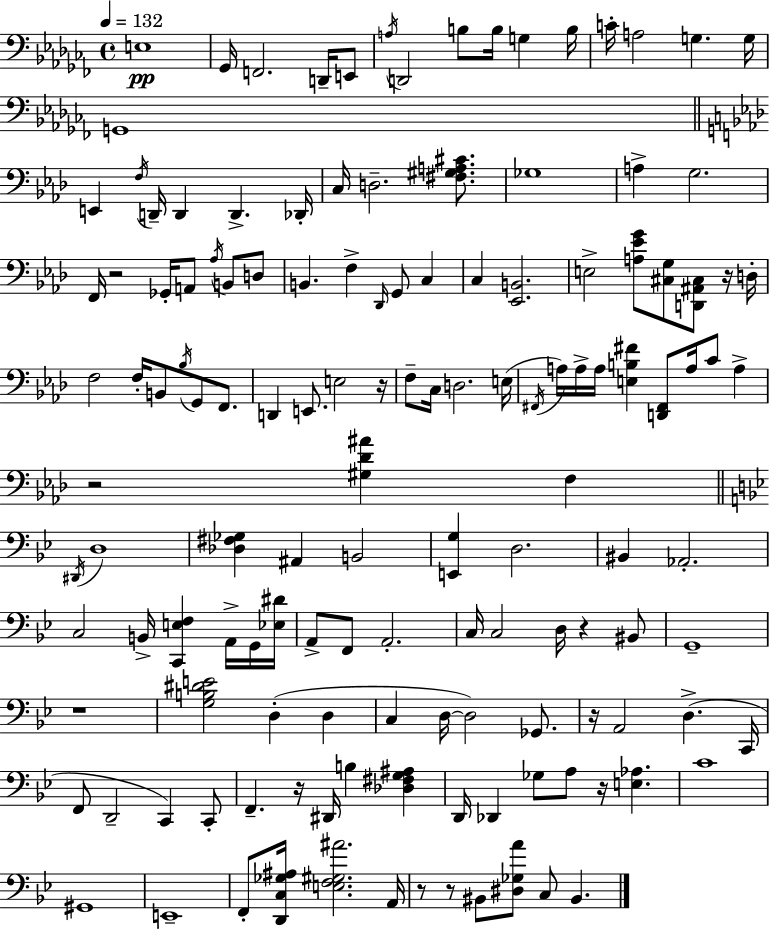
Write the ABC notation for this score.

X:1
T:
M:C
L:1/8
Q:1/4=132
K:Abm clef=bass
!pp!=E,8 | G,,/2 =F,,6 !tenuto!=D,,/2 =E,, | {/=A,/2} =D,,4 =B, =B,/2 =G,2 =B,/2 | .=C/2 =A,4 =G,3 =G,/2 |
=G,,8 ||
K:Ab clef=bass
=E,,2 {/F,/2} !tenuto!=D,,/2 =D,,2 !accent!=D,,3 ._D,,/2 | C,/2 !tenuto!=D,6 [^F,^G,=A,^C]3/2 | _G,8 | !accent!=A,2 G,6 |
F,,/2 z4 ._G,,/2 =A,, {/_A,/2} =B,, =D, | =B,,3 !accent!F,2 {D,,/2} G,, C,2 | C,2 [E,,=B,,]6 | !accent!=E,4 [=A,_EG] [^C,G,] [=D,,^A,,^C,] z/2 .=D,/2 |
F,4 .F,/2 =B,, {/_B,/2} G,, F,,3/2 | =D,,2 =E,,3/2 =E,4 z/2 | !tenuto!F, C,/2 =D,6 (=E,/2 | {/^F,,/2} =A,/2) !accent!=A,/2 =A,/2 [=E,=B,^F]2 [=D,,^F,,] =A,/2 C !accent!=A,2 |
z4 [^G,D^A]2 F,2 ||
K:Bb clef=bass
{/^D,,/2} =D,8 | [_D,^F,_G,]2 ^A,,2 =B,,4 | [=E,,G,]2 D,6 | ^B,,2 ._A,,6 |
C,4 !accent!=B,,/2 [C,,=E,F,]2 !accent!A,,/2 G,,/2 [_E,^D]/2 | !accent!A,, F,, .A,,6 | C,/2 C,4 D,/2 z2 ^B,, | !tenuto!G,,8 |
z8 | [G,=B,^D=E]4 (.=D,2 =D,2 | C,2 D,/2- D,4) _G,,3/2 | z/2 A,,4 (!accent!D,3 C,,/2 |
F,, !tenuto!D,,4 C,,2) .C,, | !tenuto!F,,3 z/2 ^D,,/2 =B,2 [_D,^F,G,^A,]2 | D,,/2 _D,,2 _G, A, z/2 [=E,_A,]3 | C8 |
^G,,8 | !tenuto!=E,,8 | .F,, [D,,C,_G,^A,]/2 [=E,F,^G,^A]6 =A,,/2 | z z ^B,, [^D,_G,A] C, ^B,,3 |]